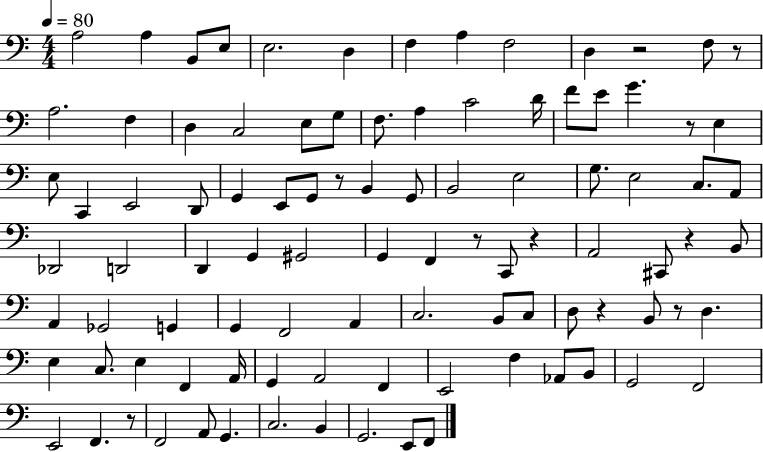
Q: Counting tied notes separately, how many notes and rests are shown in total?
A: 97